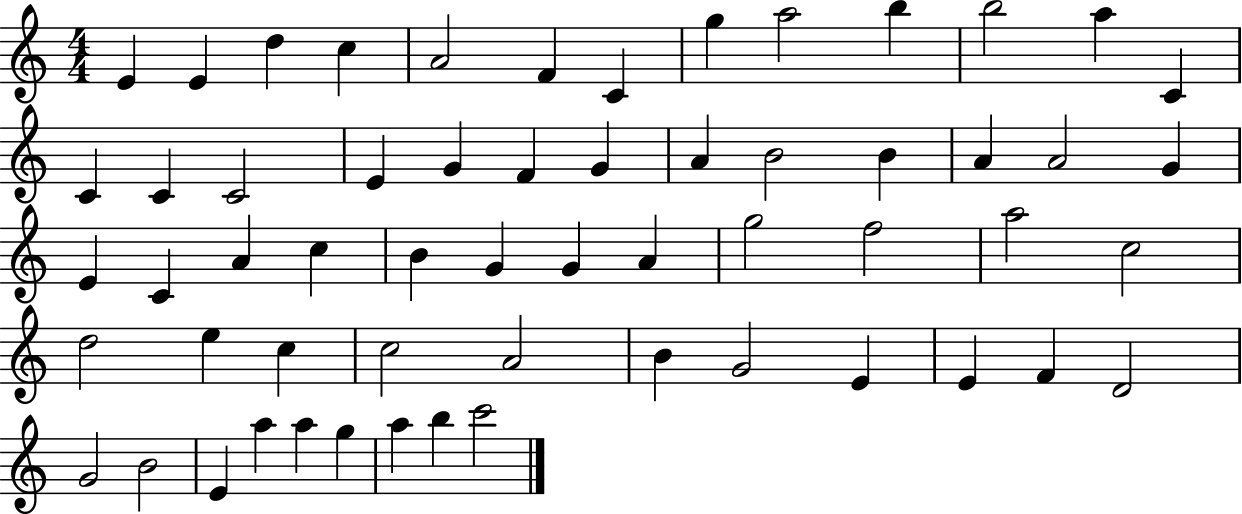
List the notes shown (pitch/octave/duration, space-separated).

E4/q E4/q D5/q C5/q A4/h F4/q C4/q G5/q A5/h B5/q B5/h A5/q C4/q C4/q C4/q C4/h E4/q G4/q F4/q G4/q A4/q B4/h B4/q A4/q A4/h G4/q E4/q C4/q A4/q C5/q B4/q G4/q G4/q A4/q G5/h F5/h A5/h C5/h D5/h E5/q C5/q C5/h A4/h B4/q G4/h E4/q E4/q F4/q D4/h G4/h B4/h E4/q A5/q A5/q G5/q A5/q B5/q C6/h